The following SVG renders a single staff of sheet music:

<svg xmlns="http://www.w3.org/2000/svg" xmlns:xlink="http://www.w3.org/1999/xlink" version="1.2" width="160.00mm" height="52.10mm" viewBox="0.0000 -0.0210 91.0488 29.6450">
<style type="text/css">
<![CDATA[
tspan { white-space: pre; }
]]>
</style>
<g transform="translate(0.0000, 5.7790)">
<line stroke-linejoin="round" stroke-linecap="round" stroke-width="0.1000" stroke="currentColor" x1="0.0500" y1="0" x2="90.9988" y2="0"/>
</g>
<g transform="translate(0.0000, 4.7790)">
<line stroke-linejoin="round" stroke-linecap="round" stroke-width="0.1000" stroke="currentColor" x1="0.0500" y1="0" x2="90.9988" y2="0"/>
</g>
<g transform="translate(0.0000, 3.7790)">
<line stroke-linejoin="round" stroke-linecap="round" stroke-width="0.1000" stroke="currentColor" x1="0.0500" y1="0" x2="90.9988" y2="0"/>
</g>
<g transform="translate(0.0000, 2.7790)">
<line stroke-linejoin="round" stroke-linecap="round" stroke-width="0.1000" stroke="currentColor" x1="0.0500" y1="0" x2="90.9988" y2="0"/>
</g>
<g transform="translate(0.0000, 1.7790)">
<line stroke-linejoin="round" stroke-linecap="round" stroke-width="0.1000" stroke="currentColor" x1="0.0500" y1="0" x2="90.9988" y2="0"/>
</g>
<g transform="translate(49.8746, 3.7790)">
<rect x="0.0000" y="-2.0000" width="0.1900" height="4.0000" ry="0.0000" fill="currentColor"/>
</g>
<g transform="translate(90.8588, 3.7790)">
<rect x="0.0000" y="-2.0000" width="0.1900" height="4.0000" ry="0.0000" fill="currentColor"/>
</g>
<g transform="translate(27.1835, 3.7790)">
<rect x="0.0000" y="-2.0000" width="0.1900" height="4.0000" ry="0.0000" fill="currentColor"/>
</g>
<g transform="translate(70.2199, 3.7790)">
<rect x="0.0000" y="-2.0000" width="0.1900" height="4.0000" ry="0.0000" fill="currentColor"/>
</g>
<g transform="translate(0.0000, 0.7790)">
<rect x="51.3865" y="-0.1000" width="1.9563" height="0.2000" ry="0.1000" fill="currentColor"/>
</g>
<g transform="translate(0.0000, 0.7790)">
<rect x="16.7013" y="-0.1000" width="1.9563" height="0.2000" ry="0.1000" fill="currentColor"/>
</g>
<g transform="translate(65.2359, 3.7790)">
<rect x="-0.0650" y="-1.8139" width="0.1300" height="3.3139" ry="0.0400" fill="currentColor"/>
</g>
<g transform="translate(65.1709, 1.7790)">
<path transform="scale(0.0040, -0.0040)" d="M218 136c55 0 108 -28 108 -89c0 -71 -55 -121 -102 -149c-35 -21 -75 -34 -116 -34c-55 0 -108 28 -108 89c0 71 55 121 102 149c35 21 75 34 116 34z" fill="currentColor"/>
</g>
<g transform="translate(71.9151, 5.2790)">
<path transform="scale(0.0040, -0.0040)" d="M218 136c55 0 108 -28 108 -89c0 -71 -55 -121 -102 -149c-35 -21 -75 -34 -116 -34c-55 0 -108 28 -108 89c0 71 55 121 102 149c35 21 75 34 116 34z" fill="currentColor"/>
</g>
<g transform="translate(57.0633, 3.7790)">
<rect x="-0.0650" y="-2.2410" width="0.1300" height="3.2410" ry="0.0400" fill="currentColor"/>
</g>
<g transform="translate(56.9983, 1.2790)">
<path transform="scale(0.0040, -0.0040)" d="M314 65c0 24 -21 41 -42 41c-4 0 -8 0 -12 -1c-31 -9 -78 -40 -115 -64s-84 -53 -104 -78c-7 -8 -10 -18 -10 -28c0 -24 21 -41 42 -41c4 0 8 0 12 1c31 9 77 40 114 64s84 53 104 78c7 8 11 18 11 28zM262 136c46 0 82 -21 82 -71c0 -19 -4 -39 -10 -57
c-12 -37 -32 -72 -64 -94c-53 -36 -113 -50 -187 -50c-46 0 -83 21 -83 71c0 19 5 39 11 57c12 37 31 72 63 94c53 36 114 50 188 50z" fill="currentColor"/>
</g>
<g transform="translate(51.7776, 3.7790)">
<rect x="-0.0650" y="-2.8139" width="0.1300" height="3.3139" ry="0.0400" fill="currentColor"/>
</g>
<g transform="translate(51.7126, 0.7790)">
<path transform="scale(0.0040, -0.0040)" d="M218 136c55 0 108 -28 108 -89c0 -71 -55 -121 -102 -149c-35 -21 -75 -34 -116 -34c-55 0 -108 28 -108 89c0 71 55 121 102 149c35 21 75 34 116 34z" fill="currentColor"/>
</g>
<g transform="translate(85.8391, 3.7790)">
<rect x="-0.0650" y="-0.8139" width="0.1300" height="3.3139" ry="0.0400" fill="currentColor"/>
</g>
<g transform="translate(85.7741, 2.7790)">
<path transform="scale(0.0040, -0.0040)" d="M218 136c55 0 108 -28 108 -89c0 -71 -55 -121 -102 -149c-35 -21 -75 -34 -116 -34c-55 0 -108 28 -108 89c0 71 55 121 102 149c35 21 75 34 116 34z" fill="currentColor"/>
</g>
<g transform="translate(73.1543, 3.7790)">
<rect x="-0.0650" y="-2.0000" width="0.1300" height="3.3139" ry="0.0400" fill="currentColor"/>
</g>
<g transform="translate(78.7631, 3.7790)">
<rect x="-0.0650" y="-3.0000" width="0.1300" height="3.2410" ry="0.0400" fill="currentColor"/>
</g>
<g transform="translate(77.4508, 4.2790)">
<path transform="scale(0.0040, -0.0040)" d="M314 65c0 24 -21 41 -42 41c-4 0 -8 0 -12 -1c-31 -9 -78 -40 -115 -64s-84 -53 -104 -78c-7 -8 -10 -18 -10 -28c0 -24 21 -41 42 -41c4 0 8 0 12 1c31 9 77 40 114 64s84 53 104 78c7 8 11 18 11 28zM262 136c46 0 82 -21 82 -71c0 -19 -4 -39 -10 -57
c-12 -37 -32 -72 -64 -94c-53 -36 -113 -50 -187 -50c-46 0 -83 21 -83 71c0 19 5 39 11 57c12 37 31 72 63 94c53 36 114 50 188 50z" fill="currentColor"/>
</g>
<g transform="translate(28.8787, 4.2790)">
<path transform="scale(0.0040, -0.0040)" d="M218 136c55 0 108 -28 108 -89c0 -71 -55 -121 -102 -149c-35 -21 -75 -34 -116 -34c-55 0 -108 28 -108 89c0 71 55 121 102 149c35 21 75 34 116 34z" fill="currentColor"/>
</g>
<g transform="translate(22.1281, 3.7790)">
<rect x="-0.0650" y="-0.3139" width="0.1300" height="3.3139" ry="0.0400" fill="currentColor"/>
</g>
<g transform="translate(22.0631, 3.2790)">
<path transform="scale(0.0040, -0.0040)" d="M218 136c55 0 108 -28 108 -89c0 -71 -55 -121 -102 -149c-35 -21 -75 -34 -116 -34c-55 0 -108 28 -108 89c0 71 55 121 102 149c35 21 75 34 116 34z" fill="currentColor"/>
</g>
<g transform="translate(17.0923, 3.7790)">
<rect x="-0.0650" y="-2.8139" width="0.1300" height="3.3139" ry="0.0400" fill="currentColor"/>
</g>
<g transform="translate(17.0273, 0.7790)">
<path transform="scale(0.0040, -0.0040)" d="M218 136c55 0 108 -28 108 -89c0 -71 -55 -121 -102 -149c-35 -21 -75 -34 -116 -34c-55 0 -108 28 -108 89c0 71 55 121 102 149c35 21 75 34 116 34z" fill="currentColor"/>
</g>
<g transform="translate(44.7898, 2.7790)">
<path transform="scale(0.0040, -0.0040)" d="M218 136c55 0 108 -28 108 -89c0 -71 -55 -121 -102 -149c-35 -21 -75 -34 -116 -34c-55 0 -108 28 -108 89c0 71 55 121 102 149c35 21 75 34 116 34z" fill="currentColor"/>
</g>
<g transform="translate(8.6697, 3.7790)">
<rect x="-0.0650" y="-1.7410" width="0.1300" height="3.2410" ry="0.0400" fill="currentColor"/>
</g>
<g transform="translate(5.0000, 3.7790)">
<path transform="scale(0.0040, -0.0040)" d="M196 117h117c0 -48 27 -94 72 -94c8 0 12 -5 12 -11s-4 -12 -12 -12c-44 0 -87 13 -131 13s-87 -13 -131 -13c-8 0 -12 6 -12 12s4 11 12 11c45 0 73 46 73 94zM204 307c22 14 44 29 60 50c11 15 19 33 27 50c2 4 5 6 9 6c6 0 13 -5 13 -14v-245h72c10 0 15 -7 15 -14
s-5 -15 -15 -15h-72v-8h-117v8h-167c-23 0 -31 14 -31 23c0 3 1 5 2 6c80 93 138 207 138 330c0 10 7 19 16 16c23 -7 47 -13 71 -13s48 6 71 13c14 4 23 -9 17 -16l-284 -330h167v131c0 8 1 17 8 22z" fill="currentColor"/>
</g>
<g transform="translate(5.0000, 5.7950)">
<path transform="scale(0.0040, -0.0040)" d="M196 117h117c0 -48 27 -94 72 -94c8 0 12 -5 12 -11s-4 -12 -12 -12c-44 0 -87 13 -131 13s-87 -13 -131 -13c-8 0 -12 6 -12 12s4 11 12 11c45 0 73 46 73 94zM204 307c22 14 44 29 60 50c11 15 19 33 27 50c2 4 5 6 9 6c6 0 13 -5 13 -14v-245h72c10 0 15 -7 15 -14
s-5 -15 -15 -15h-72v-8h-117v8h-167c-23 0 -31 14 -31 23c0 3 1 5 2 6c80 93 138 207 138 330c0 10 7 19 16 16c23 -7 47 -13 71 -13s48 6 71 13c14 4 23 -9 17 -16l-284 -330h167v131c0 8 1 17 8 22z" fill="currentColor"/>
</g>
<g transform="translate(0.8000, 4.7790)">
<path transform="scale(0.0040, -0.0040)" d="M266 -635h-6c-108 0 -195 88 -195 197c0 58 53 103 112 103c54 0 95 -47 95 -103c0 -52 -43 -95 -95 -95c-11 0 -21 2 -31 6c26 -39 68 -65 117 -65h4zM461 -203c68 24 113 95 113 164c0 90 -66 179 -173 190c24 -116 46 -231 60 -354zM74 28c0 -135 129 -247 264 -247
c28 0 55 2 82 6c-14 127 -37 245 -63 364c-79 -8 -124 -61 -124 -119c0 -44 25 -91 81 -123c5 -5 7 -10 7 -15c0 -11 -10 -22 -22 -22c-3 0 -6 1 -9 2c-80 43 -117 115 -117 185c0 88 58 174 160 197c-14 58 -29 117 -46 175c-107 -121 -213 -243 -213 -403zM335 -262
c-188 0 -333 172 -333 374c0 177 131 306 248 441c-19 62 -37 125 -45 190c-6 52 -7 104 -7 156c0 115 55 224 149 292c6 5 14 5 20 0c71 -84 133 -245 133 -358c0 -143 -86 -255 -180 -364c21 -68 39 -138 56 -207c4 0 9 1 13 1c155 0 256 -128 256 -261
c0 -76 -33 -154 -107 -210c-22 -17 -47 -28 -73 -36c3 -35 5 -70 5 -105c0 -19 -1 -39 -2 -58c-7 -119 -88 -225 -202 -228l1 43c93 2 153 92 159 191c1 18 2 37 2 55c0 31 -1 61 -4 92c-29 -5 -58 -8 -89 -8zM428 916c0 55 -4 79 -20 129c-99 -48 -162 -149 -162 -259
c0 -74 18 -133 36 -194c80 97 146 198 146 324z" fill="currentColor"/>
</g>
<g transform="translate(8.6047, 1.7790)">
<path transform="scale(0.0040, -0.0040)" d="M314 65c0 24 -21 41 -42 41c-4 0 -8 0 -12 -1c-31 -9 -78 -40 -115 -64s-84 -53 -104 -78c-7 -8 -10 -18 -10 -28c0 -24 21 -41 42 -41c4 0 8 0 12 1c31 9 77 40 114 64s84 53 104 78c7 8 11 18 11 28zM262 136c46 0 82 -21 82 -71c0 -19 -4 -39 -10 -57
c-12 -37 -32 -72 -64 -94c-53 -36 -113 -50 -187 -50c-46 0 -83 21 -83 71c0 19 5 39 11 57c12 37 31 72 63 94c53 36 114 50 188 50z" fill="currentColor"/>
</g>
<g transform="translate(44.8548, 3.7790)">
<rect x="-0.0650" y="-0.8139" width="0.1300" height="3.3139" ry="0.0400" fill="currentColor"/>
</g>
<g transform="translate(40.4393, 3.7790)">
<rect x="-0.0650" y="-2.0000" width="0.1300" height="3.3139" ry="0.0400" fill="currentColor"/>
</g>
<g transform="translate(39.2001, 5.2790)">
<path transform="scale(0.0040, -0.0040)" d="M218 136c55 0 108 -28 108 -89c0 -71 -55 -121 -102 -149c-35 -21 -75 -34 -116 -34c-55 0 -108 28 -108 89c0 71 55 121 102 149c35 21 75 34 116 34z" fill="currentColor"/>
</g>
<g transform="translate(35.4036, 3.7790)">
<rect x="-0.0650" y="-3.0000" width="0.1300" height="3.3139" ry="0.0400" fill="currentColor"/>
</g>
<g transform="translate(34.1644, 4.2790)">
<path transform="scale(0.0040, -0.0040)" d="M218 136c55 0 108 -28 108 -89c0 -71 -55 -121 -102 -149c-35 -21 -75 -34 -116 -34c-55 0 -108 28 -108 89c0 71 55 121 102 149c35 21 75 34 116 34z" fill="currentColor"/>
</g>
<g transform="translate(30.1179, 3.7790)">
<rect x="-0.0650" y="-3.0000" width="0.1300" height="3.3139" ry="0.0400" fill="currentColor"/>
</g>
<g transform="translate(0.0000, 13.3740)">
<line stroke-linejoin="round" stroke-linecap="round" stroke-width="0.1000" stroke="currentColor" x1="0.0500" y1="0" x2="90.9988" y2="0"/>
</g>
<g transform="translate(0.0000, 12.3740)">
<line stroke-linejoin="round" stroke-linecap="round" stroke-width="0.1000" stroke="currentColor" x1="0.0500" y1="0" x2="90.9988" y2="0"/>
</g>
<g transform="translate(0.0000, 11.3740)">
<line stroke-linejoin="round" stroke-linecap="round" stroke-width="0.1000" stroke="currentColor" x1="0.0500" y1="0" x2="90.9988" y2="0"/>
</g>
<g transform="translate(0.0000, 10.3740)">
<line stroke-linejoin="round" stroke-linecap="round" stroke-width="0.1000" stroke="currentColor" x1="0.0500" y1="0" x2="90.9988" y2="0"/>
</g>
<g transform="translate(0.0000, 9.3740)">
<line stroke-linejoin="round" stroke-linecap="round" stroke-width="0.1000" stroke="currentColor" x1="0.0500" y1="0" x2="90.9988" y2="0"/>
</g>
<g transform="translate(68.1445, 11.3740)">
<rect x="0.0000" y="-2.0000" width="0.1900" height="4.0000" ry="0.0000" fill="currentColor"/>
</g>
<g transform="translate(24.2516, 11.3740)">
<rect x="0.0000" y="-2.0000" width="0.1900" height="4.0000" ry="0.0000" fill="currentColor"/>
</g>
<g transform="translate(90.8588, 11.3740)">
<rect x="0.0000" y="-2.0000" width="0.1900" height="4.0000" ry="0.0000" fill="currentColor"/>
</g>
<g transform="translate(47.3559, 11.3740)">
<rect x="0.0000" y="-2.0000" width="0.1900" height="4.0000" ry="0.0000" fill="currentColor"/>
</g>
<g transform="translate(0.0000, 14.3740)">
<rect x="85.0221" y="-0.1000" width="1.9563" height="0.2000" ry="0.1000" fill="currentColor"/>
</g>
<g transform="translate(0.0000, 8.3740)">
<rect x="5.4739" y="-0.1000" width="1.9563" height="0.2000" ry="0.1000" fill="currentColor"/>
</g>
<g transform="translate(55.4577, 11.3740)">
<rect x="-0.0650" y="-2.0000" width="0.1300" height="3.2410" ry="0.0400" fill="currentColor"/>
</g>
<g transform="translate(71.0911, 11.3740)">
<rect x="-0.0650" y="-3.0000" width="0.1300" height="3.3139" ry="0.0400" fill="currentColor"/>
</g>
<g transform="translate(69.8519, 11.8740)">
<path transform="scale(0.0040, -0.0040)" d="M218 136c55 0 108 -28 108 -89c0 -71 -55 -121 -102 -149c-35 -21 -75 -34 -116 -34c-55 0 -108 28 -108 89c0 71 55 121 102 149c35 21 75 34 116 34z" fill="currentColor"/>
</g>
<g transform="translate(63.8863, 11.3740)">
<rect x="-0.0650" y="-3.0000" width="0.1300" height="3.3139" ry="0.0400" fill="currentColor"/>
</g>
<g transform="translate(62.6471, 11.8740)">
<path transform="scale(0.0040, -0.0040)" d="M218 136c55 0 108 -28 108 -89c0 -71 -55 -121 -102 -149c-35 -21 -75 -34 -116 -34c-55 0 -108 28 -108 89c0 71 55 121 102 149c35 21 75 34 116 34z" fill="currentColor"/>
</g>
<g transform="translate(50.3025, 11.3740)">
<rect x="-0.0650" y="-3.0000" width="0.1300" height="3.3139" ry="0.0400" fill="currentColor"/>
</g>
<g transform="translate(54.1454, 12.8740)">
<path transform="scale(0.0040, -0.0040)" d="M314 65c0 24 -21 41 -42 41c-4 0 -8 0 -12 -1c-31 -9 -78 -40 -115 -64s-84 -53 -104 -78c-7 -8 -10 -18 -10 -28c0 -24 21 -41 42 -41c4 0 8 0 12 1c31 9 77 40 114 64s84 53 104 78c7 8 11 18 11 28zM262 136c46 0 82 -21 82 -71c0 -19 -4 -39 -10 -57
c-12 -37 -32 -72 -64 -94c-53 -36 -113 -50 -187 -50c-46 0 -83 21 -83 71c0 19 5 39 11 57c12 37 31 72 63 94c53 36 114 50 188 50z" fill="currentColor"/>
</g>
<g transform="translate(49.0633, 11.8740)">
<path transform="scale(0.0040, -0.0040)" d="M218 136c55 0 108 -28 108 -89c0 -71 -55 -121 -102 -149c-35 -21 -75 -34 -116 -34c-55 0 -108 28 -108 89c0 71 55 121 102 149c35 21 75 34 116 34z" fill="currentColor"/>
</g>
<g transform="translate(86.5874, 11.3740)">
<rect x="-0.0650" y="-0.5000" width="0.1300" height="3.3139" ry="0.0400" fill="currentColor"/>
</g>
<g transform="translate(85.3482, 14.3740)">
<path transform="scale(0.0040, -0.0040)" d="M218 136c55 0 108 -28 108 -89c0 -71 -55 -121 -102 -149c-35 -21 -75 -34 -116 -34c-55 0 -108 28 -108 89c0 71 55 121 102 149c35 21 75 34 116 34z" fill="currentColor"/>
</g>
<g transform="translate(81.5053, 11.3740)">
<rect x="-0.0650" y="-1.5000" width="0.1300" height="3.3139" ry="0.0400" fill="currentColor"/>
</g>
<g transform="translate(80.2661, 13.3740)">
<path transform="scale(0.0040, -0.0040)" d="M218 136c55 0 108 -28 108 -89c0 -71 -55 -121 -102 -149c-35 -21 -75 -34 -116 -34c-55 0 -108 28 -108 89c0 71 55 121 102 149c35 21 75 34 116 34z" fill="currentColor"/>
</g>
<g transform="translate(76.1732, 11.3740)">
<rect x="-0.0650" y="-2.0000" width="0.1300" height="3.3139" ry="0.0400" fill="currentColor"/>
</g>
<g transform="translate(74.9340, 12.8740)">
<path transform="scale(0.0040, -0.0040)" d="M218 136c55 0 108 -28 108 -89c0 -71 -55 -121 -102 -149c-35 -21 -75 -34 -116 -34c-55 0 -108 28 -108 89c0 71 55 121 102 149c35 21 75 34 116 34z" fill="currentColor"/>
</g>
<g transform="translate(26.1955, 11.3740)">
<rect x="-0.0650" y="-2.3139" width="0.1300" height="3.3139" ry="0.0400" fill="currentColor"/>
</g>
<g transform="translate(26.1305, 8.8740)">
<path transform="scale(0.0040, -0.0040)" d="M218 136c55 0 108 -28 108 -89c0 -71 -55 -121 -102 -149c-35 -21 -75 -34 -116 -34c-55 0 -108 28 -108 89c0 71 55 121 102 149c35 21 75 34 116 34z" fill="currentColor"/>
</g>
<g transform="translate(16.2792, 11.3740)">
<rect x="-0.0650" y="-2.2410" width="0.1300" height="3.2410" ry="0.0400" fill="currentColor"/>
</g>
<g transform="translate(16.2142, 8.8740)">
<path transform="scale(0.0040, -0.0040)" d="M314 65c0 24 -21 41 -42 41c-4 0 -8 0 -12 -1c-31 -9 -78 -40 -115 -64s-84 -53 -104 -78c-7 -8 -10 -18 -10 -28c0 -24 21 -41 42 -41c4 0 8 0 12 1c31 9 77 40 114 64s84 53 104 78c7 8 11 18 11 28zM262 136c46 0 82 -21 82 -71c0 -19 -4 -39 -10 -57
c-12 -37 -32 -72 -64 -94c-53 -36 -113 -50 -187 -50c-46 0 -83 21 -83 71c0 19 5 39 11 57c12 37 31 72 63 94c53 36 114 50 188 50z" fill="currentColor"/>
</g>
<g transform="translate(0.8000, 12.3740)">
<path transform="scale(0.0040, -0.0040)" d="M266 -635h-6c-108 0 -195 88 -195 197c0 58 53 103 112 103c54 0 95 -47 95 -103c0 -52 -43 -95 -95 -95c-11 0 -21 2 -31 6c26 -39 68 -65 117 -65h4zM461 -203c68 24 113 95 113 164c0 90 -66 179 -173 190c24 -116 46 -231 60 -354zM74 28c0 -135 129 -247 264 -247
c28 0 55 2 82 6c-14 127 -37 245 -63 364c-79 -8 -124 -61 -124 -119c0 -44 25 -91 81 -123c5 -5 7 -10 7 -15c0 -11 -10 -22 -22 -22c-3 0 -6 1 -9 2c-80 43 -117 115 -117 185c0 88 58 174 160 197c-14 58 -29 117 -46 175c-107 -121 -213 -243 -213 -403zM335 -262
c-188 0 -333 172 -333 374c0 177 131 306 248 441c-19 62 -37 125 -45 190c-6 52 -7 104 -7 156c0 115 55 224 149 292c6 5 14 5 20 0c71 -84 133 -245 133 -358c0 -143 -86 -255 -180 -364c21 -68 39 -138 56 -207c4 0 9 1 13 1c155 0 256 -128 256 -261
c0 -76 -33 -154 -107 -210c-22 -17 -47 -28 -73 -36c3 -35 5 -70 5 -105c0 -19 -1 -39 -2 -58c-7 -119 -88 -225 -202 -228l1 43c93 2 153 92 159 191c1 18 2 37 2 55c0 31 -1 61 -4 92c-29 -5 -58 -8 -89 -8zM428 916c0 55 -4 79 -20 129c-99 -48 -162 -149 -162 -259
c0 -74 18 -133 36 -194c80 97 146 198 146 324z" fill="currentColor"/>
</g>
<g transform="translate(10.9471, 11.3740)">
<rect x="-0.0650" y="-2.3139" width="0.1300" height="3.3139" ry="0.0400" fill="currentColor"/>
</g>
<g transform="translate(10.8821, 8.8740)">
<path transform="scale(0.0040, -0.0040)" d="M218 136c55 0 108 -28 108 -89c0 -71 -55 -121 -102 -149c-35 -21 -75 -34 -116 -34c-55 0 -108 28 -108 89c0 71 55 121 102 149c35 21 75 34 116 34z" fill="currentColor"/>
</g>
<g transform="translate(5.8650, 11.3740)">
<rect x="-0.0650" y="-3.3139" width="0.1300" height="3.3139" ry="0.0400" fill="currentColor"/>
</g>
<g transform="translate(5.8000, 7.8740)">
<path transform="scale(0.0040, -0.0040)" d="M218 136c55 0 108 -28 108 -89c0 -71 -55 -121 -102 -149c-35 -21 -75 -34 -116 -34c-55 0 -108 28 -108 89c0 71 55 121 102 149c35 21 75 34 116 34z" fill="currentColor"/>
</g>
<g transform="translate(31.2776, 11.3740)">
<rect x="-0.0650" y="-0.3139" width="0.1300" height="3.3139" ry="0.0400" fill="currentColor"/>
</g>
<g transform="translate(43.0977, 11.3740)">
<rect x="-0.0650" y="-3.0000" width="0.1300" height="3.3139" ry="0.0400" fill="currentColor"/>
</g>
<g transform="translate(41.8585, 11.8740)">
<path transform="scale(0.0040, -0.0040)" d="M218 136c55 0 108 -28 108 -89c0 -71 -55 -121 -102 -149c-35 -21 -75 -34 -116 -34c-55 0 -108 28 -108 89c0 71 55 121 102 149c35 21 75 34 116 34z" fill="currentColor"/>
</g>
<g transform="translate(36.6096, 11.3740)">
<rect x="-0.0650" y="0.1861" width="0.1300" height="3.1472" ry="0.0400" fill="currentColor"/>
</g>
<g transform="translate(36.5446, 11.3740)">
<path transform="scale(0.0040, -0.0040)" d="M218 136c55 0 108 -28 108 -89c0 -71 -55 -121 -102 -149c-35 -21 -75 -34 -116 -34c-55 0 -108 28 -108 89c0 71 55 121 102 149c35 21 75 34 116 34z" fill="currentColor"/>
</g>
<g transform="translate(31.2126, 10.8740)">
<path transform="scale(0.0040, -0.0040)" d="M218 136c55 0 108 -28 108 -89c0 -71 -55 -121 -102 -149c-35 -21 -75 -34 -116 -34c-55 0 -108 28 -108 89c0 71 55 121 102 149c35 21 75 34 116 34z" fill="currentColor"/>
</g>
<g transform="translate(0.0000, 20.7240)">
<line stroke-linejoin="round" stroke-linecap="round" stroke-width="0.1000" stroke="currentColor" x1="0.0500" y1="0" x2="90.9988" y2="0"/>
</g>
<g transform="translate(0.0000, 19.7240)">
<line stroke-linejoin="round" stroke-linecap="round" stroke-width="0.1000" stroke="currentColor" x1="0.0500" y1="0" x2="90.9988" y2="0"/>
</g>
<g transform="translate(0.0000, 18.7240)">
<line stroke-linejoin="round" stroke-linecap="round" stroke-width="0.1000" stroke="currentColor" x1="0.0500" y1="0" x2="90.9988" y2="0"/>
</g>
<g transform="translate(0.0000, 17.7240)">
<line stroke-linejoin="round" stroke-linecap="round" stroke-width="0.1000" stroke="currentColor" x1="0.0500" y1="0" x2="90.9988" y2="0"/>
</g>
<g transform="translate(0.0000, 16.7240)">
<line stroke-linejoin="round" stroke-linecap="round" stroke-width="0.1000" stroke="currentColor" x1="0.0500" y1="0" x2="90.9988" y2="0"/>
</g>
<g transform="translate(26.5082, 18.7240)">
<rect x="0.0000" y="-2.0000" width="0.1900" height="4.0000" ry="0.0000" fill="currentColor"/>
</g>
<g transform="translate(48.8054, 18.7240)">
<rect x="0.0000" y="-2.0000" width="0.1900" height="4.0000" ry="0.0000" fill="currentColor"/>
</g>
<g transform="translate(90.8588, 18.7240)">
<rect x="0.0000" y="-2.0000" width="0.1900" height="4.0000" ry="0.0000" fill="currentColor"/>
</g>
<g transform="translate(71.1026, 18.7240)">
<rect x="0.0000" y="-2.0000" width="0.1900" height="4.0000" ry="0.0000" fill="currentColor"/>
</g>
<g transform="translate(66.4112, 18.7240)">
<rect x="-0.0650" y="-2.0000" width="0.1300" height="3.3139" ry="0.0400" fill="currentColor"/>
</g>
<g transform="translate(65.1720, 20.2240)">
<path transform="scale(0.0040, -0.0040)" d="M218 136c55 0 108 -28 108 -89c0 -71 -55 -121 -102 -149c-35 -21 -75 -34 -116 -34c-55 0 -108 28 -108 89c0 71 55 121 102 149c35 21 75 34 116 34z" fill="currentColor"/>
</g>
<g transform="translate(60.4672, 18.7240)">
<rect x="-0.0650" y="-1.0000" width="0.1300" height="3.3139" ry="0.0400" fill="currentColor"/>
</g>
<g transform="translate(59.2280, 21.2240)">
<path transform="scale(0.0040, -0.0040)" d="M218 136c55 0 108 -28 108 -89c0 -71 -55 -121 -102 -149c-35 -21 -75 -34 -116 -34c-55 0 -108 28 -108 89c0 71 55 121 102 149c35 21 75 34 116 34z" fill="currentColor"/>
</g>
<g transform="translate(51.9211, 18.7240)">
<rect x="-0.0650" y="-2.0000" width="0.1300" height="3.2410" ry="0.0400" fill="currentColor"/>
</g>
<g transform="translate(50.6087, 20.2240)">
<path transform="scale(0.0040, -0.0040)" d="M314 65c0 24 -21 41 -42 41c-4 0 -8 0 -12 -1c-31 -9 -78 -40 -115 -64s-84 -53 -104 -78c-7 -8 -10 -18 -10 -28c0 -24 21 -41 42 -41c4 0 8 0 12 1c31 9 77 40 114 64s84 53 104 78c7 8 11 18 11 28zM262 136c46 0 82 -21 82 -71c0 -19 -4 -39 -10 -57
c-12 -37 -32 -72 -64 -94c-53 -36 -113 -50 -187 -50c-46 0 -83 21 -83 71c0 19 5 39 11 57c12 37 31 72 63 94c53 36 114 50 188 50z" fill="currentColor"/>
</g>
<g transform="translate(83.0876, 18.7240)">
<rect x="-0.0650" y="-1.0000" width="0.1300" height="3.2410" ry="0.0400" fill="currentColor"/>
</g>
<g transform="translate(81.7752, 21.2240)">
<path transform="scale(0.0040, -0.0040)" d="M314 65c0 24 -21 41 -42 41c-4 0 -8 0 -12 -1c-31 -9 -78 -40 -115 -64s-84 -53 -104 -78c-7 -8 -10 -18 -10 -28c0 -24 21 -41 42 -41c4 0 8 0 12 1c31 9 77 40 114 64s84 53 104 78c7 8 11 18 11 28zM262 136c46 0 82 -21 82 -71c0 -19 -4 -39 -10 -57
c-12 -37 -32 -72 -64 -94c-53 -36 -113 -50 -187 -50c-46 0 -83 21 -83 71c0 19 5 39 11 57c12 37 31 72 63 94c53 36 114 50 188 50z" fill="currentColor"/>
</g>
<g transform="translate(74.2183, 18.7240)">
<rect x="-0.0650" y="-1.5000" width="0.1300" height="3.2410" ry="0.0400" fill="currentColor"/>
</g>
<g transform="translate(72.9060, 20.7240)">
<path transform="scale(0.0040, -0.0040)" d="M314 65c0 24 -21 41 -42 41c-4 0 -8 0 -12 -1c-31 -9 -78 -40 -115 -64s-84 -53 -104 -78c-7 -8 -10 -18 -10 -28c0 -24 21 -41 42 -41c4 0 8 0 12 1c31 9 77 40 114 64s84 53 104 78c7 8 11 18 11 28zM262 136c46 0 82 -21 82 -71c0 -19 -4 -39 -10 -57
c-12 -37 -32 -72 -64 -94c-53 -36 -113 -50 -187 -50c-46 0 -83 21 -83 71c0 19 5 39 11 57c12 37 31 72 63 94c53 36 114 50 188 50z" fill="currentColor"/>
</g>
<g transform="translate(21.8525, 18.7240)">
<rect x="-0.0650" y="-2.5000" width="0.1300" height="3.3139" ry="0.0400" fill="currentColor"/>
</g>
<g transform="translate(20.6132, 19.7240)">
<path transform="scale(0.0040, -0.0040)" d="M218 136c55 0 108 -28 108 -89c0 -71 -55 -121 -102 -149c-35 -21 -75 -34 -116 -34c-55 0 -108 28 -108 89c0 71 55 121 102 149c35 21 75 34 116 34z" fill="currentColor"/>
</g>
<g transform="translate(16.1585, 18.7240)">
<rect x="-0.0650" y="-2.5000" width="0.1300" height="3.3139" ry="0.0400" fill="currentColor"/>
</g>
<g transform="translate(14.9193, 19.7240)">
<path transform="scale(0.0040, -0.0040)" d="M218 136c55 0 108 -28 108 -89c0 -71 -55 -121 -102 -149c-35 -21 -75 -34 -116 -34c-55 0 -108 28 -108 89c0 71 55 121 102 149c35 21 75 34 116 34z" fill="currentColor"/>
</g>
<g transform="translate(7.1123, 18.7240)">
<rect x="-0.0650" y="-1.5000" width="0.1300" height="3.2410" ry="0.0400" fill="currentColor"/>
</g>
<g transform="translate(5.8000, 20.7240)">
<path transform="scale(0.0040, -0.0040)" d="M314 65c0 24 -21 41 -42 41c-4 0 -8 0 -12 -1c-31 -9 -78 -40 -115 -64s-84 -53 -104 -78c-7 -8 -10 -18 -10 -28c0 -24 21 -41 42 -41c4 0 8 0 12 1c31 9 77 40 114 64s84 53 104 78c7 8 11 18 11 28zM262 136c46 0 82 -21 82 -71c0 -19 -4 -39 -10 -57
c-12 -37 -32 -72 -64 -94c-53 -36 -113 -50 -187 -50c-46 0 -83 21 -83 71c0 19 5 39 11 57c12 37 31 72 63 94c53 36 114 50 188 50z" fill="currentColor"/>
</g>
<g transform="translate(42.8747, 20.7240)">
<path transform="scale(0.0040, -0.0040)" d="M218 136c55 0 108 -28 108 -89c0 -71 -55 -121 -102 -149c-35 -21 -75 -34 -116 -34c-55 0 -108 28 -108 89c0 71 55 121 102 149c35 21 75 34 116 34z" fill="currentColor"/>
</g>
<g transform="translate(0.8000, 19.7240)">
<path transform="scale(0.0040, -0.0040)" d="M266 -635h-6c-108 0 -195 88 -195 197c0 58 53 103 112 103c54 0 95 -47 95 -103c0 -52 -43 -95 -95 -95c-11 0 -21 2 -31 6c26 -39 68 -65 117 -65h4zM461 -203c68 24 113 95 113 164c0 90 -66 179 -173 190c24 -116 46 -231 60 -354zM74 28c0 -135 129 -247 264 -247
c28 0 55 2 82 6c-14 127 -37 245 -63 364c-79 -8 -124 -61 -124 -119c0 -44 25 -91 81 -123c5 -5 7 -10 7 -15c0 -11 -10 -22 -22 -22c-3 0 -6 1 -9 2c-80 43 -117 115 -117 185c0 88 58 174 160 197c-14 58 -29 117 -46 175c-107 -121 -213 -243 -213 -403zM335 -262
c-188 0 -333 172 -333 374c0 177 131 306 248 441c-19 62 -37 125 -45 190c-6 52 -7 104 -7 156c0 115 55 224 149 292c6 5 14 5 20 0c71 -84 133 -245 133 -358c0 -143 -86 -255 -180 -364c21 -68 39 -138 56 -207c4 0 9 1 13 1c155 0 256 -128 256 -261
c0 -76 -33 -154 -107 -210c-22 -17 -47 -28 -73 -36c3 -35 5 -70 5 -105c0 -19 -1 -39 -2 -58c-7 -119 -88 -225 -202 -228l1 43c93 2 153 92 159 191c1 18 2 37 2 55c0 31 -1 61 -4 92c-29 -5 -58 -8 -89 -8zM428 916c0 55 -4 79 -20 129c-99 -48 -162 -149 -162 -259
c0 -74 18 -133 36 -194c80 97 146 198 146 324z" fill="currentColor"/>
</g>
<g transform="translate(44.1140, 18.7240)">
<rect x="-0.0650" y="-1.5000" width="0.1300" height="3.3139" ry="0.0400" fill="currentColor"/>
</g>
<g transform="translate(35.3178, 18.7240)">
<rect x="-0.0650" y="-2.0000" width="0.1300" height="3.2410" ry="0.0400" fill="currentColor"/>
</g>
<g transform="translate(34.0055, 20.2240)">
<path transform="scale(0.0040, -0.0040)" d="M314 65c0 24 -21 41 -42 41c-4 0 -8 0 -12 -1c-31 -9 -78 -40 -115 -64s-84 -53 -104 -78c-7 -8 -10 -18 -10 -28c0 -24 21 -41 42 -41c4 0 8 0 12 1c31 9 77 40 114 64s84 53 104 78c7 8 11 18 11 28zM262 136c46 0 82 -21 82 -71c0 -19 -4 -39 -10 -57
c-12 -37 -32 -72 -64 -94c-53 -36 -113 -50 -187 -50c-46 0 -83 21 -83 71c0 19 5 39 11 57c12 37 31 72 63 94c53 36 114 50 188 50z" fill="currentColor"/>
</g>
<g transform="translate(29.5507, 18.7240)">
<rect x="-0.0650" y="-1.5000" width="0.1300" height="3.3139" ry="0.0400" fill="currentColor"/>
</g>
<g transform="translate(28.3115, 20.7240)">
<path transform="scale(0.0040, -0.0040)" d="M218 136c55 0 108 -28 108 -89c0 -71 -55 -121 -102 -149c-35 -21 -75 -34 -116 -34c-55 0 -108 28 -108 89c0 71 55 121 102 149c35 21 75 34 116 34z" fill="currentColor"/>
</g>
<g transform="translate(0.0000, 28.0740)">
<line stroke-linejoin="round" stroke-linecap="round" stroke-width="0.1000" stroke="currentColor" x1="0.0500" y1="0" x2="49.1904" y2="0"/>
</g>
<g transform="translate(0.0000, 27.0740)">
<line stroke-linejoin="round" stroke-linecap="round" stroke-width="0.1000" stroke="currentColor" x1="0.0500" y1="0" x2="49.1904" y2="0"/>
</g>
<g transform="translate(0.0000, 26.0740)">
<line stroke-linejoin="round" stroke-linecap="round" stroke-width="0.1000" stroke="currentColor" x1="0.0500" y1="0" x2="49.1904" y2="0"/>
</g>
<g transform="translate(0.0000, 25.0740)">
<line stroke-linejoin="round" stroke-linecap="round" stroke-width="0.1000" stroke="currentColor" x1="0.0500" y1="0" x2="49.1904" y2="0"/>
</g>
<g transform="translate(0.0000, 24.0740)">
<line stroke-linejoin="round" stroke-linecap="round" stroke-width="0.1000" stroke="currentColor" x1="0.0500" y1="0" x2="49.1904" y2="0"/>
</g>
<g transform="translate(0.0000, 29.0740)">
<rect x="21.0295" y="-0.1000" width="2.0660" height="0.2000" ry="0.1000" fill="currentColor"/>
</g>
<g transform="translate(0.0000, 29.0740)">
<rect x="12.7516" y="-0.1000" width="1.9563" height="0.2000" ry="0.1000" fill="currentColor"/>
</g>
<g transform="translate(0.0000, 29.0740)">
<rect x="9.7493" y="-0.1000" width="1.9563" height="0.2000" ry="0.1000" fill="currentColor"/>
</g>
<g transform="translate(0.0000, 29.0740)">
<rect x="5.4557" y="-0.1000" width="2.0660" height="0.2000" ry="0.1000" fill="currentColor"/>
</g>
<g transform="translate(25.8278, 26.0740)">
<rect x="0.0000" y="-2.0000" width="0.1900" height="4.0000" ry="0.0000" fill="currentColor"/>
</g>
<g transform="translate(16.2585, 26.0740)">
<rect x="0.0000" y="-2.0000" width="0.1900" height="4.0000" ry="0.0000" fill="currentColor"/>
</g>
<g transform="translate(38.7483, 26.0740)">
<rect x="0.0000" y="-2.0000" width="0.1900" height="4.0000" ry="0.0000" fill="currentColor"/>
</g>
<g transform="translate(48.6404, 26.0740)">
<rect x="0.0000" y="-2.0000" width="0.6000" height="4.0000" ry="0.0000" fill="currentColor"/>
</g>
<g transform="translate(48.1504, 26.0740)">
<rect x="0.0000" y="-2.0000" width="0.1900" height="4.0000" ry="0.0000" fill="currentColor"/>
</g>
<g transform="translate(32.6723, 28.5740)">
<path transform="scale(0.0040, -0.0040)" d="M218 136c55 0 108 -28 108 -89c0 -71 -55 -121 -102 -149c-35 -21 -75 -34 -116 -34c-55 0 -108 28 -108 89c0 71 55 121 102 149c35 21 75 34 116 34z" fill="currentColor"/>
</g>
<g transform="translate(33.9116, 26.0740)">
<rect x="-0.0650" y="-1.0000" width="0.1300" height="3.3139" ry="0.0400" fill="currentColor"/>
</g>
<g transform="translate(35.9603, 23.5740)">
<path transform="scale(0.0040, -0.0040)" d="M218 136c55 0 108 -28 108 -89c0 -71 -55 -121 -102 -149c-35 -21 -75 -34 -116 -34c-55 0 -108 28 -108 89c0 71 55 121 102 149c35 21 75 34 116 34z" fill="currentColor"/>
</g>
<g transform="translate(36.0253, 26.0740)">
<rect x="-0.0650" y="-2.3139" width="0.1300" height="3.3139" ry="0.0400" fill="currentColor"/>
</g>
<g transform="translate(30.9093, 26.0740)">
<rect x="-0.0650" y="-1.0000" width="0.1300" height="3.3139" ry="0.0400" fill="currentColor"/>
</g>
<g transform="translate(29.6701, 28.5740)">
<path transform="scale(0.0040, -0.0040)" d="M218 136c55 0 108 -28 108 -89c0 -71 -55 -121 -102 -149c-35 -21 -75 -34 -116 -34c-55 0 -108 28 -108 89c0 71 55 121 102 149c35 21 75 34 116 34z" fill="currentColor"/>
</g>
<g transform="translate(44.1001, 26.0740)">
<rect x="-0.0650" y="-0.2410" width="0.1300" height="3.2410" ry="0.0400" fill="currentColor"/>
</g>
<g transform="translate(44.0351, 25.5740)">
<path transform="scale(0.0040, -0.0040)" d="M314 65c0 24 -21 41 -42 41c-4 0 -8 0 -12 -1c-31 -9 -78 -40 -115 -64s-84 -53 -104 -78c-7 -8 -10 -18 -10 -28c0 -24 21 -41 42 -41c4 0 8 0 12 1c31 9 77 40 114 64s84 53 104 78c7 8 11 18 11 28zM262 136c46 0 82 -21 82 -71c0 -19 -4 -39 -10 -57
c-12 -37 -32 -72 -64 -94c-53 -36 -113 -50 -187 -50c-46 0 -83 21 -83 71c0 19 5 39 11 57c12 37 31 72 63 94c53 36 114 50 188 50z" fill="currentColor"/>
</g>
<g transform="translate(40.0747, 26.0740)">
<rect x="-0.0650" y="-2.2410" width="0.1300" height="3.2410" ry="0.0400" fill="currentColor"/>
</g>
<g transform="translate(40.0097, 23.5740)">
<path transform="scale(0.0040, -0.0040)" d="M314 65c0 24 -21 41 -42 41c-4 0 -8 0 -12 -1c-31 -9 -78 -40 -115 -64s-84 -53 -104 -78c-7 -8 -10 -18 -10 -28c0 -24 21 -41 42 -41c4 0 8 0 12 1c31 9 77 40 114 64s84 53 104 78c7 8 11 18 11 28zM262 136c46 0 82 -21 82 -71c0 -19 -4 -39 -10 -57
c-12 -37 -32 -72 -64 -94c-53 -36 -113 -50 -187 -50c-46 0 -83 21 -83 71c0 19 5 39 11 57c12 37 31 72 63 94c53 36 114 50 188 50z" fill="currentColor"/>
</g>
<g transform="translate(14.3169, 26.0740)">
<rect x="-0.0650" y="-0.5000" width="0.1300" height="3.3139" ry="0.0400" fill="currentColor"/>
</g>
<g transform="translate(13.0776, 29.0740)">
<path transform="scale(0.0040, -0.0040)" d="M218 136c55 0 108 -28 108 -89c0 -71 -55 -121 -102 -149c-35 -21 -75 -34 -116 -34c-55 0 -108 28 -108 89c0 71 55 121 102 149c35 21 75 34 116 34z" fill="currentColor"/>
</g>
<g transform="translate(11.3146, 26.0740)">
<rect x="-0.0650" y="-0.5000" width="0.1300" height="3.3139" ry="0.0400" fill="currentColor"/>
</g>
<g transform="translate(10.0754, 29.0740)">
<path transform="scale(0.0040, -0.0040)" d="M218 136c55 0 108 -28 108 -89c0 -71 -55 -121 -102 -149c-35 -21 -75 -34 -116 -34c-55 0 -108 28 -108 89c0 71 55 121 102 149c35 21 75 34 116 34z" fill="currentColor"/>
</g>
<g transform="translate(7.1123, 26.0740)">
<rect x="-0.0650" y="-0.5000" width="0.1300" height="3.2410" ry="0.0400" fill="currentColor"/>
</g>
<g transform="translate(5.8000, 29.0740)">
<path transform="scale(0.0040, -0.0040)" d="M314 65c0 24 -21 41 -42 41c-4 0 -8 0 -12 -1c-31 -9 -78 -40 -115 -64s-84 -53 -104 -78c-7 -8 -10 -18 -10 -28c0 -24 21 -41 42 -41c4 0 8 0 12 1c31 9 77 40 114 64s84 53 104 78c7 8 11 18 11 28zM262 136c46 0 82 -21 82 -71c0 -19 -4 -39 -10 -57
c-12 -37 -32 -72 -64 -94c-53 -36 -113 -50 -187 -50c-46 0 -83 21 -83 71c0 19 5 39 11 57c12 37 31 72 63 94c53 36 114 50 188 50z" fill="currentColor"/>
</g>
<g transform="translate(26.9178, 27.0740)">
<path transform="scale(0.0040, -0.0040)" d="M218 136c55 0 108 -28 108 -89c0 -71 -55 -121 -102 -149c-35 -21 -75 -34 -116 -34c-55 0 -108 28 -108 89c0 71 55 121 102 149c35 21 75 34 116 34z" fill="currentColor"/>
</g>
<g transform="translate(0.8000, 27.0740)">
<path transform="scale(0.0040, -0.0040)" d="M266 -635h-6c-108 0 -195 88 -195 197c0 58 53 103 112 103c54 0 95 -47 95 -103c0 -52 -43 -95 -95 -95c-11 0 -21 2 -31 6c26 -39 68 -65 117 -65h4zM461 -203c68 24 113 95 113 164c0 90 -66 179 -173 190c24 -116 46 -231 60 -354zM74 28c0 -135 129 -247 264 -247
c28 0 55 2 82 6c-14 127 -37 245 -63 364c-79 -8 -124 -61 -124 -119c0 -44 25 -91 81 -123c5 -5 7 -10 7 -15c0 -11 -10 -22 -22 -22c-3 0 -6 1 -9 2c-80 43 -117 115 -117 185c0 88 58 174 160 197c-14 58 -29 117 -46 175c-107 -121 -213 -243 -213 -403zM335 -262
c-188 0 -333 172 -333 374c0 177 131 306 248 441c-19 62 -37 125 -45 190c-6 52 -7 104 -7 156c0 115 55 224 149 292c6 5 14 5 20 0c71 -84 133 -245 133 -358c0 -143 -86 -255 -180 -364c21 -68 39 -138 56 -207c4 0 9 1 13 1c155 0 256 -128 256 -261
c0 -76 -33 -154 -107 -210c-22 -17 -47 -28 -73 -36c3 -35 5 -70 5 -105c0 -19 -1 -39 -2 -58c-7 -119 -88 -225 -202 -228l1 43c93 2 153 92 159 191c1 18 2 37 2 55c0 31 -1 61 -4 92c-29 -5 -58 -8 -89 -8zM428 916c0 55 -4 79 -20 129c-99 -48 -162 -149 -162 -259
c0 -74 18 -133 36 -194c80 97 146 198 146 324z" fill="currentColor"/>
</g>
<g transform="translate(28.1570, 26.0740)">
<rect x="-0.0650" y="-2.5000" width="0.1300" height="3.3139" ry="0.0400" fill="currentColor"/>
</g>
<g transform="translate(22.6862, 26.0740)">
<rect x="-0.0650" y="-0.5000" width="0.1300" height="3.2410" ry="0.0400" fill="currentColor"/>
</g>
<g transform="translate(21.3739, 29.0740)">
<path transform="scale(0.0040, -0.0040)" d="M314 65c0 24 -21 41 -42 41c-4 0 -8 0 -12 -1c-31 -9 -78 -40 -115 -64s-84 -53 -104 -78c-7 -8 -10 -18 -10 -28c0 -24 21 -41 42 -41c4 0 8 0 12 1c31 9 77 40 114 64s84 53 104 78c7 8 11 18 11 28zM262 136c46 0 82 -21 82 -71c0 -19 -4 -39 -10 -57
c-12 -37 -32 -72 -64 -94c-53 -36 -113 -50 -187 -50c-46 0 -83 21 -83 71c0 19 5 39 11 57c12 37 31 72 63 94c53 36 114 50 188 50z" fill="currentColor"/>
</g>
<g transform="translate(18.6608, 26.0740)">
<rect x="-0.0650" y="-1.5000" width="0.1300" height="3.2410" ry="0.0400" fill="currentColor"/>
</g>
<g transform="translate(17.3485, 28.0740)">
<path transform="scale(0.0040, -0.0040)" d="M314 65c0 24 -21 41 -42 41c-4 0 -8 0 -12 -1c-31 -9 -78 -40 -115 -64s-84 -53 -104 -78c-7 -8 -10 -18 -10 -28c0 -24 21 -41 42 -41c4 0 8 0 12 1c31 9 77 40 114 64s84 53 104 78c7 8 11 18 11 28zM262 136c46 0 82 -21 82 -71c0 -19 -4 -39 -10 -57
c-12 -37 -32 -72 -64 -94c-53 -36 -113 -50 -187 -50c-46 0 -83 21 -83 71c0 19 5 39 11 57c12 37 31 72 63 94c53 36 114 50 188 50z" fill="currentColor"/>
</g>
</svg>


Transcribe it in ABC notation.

X:1
T:
M:4/4
L:1/8
K:C
f4 a2 c2 | A2 A2 F2 d2 | a2 g4 f2 | F2 A4 d2 |
b2 g2 g4 | g2 c2 B2 A2 | A2 F4 A2 | A2 F2 E2 C2 |
E4 G2 G2 | E2 F4 E2 | F4 D2 F2 | E4 D4 |
C4 C2 C2 | E4 C4 | G2 D2 D2 g2 | g4 c4 |]